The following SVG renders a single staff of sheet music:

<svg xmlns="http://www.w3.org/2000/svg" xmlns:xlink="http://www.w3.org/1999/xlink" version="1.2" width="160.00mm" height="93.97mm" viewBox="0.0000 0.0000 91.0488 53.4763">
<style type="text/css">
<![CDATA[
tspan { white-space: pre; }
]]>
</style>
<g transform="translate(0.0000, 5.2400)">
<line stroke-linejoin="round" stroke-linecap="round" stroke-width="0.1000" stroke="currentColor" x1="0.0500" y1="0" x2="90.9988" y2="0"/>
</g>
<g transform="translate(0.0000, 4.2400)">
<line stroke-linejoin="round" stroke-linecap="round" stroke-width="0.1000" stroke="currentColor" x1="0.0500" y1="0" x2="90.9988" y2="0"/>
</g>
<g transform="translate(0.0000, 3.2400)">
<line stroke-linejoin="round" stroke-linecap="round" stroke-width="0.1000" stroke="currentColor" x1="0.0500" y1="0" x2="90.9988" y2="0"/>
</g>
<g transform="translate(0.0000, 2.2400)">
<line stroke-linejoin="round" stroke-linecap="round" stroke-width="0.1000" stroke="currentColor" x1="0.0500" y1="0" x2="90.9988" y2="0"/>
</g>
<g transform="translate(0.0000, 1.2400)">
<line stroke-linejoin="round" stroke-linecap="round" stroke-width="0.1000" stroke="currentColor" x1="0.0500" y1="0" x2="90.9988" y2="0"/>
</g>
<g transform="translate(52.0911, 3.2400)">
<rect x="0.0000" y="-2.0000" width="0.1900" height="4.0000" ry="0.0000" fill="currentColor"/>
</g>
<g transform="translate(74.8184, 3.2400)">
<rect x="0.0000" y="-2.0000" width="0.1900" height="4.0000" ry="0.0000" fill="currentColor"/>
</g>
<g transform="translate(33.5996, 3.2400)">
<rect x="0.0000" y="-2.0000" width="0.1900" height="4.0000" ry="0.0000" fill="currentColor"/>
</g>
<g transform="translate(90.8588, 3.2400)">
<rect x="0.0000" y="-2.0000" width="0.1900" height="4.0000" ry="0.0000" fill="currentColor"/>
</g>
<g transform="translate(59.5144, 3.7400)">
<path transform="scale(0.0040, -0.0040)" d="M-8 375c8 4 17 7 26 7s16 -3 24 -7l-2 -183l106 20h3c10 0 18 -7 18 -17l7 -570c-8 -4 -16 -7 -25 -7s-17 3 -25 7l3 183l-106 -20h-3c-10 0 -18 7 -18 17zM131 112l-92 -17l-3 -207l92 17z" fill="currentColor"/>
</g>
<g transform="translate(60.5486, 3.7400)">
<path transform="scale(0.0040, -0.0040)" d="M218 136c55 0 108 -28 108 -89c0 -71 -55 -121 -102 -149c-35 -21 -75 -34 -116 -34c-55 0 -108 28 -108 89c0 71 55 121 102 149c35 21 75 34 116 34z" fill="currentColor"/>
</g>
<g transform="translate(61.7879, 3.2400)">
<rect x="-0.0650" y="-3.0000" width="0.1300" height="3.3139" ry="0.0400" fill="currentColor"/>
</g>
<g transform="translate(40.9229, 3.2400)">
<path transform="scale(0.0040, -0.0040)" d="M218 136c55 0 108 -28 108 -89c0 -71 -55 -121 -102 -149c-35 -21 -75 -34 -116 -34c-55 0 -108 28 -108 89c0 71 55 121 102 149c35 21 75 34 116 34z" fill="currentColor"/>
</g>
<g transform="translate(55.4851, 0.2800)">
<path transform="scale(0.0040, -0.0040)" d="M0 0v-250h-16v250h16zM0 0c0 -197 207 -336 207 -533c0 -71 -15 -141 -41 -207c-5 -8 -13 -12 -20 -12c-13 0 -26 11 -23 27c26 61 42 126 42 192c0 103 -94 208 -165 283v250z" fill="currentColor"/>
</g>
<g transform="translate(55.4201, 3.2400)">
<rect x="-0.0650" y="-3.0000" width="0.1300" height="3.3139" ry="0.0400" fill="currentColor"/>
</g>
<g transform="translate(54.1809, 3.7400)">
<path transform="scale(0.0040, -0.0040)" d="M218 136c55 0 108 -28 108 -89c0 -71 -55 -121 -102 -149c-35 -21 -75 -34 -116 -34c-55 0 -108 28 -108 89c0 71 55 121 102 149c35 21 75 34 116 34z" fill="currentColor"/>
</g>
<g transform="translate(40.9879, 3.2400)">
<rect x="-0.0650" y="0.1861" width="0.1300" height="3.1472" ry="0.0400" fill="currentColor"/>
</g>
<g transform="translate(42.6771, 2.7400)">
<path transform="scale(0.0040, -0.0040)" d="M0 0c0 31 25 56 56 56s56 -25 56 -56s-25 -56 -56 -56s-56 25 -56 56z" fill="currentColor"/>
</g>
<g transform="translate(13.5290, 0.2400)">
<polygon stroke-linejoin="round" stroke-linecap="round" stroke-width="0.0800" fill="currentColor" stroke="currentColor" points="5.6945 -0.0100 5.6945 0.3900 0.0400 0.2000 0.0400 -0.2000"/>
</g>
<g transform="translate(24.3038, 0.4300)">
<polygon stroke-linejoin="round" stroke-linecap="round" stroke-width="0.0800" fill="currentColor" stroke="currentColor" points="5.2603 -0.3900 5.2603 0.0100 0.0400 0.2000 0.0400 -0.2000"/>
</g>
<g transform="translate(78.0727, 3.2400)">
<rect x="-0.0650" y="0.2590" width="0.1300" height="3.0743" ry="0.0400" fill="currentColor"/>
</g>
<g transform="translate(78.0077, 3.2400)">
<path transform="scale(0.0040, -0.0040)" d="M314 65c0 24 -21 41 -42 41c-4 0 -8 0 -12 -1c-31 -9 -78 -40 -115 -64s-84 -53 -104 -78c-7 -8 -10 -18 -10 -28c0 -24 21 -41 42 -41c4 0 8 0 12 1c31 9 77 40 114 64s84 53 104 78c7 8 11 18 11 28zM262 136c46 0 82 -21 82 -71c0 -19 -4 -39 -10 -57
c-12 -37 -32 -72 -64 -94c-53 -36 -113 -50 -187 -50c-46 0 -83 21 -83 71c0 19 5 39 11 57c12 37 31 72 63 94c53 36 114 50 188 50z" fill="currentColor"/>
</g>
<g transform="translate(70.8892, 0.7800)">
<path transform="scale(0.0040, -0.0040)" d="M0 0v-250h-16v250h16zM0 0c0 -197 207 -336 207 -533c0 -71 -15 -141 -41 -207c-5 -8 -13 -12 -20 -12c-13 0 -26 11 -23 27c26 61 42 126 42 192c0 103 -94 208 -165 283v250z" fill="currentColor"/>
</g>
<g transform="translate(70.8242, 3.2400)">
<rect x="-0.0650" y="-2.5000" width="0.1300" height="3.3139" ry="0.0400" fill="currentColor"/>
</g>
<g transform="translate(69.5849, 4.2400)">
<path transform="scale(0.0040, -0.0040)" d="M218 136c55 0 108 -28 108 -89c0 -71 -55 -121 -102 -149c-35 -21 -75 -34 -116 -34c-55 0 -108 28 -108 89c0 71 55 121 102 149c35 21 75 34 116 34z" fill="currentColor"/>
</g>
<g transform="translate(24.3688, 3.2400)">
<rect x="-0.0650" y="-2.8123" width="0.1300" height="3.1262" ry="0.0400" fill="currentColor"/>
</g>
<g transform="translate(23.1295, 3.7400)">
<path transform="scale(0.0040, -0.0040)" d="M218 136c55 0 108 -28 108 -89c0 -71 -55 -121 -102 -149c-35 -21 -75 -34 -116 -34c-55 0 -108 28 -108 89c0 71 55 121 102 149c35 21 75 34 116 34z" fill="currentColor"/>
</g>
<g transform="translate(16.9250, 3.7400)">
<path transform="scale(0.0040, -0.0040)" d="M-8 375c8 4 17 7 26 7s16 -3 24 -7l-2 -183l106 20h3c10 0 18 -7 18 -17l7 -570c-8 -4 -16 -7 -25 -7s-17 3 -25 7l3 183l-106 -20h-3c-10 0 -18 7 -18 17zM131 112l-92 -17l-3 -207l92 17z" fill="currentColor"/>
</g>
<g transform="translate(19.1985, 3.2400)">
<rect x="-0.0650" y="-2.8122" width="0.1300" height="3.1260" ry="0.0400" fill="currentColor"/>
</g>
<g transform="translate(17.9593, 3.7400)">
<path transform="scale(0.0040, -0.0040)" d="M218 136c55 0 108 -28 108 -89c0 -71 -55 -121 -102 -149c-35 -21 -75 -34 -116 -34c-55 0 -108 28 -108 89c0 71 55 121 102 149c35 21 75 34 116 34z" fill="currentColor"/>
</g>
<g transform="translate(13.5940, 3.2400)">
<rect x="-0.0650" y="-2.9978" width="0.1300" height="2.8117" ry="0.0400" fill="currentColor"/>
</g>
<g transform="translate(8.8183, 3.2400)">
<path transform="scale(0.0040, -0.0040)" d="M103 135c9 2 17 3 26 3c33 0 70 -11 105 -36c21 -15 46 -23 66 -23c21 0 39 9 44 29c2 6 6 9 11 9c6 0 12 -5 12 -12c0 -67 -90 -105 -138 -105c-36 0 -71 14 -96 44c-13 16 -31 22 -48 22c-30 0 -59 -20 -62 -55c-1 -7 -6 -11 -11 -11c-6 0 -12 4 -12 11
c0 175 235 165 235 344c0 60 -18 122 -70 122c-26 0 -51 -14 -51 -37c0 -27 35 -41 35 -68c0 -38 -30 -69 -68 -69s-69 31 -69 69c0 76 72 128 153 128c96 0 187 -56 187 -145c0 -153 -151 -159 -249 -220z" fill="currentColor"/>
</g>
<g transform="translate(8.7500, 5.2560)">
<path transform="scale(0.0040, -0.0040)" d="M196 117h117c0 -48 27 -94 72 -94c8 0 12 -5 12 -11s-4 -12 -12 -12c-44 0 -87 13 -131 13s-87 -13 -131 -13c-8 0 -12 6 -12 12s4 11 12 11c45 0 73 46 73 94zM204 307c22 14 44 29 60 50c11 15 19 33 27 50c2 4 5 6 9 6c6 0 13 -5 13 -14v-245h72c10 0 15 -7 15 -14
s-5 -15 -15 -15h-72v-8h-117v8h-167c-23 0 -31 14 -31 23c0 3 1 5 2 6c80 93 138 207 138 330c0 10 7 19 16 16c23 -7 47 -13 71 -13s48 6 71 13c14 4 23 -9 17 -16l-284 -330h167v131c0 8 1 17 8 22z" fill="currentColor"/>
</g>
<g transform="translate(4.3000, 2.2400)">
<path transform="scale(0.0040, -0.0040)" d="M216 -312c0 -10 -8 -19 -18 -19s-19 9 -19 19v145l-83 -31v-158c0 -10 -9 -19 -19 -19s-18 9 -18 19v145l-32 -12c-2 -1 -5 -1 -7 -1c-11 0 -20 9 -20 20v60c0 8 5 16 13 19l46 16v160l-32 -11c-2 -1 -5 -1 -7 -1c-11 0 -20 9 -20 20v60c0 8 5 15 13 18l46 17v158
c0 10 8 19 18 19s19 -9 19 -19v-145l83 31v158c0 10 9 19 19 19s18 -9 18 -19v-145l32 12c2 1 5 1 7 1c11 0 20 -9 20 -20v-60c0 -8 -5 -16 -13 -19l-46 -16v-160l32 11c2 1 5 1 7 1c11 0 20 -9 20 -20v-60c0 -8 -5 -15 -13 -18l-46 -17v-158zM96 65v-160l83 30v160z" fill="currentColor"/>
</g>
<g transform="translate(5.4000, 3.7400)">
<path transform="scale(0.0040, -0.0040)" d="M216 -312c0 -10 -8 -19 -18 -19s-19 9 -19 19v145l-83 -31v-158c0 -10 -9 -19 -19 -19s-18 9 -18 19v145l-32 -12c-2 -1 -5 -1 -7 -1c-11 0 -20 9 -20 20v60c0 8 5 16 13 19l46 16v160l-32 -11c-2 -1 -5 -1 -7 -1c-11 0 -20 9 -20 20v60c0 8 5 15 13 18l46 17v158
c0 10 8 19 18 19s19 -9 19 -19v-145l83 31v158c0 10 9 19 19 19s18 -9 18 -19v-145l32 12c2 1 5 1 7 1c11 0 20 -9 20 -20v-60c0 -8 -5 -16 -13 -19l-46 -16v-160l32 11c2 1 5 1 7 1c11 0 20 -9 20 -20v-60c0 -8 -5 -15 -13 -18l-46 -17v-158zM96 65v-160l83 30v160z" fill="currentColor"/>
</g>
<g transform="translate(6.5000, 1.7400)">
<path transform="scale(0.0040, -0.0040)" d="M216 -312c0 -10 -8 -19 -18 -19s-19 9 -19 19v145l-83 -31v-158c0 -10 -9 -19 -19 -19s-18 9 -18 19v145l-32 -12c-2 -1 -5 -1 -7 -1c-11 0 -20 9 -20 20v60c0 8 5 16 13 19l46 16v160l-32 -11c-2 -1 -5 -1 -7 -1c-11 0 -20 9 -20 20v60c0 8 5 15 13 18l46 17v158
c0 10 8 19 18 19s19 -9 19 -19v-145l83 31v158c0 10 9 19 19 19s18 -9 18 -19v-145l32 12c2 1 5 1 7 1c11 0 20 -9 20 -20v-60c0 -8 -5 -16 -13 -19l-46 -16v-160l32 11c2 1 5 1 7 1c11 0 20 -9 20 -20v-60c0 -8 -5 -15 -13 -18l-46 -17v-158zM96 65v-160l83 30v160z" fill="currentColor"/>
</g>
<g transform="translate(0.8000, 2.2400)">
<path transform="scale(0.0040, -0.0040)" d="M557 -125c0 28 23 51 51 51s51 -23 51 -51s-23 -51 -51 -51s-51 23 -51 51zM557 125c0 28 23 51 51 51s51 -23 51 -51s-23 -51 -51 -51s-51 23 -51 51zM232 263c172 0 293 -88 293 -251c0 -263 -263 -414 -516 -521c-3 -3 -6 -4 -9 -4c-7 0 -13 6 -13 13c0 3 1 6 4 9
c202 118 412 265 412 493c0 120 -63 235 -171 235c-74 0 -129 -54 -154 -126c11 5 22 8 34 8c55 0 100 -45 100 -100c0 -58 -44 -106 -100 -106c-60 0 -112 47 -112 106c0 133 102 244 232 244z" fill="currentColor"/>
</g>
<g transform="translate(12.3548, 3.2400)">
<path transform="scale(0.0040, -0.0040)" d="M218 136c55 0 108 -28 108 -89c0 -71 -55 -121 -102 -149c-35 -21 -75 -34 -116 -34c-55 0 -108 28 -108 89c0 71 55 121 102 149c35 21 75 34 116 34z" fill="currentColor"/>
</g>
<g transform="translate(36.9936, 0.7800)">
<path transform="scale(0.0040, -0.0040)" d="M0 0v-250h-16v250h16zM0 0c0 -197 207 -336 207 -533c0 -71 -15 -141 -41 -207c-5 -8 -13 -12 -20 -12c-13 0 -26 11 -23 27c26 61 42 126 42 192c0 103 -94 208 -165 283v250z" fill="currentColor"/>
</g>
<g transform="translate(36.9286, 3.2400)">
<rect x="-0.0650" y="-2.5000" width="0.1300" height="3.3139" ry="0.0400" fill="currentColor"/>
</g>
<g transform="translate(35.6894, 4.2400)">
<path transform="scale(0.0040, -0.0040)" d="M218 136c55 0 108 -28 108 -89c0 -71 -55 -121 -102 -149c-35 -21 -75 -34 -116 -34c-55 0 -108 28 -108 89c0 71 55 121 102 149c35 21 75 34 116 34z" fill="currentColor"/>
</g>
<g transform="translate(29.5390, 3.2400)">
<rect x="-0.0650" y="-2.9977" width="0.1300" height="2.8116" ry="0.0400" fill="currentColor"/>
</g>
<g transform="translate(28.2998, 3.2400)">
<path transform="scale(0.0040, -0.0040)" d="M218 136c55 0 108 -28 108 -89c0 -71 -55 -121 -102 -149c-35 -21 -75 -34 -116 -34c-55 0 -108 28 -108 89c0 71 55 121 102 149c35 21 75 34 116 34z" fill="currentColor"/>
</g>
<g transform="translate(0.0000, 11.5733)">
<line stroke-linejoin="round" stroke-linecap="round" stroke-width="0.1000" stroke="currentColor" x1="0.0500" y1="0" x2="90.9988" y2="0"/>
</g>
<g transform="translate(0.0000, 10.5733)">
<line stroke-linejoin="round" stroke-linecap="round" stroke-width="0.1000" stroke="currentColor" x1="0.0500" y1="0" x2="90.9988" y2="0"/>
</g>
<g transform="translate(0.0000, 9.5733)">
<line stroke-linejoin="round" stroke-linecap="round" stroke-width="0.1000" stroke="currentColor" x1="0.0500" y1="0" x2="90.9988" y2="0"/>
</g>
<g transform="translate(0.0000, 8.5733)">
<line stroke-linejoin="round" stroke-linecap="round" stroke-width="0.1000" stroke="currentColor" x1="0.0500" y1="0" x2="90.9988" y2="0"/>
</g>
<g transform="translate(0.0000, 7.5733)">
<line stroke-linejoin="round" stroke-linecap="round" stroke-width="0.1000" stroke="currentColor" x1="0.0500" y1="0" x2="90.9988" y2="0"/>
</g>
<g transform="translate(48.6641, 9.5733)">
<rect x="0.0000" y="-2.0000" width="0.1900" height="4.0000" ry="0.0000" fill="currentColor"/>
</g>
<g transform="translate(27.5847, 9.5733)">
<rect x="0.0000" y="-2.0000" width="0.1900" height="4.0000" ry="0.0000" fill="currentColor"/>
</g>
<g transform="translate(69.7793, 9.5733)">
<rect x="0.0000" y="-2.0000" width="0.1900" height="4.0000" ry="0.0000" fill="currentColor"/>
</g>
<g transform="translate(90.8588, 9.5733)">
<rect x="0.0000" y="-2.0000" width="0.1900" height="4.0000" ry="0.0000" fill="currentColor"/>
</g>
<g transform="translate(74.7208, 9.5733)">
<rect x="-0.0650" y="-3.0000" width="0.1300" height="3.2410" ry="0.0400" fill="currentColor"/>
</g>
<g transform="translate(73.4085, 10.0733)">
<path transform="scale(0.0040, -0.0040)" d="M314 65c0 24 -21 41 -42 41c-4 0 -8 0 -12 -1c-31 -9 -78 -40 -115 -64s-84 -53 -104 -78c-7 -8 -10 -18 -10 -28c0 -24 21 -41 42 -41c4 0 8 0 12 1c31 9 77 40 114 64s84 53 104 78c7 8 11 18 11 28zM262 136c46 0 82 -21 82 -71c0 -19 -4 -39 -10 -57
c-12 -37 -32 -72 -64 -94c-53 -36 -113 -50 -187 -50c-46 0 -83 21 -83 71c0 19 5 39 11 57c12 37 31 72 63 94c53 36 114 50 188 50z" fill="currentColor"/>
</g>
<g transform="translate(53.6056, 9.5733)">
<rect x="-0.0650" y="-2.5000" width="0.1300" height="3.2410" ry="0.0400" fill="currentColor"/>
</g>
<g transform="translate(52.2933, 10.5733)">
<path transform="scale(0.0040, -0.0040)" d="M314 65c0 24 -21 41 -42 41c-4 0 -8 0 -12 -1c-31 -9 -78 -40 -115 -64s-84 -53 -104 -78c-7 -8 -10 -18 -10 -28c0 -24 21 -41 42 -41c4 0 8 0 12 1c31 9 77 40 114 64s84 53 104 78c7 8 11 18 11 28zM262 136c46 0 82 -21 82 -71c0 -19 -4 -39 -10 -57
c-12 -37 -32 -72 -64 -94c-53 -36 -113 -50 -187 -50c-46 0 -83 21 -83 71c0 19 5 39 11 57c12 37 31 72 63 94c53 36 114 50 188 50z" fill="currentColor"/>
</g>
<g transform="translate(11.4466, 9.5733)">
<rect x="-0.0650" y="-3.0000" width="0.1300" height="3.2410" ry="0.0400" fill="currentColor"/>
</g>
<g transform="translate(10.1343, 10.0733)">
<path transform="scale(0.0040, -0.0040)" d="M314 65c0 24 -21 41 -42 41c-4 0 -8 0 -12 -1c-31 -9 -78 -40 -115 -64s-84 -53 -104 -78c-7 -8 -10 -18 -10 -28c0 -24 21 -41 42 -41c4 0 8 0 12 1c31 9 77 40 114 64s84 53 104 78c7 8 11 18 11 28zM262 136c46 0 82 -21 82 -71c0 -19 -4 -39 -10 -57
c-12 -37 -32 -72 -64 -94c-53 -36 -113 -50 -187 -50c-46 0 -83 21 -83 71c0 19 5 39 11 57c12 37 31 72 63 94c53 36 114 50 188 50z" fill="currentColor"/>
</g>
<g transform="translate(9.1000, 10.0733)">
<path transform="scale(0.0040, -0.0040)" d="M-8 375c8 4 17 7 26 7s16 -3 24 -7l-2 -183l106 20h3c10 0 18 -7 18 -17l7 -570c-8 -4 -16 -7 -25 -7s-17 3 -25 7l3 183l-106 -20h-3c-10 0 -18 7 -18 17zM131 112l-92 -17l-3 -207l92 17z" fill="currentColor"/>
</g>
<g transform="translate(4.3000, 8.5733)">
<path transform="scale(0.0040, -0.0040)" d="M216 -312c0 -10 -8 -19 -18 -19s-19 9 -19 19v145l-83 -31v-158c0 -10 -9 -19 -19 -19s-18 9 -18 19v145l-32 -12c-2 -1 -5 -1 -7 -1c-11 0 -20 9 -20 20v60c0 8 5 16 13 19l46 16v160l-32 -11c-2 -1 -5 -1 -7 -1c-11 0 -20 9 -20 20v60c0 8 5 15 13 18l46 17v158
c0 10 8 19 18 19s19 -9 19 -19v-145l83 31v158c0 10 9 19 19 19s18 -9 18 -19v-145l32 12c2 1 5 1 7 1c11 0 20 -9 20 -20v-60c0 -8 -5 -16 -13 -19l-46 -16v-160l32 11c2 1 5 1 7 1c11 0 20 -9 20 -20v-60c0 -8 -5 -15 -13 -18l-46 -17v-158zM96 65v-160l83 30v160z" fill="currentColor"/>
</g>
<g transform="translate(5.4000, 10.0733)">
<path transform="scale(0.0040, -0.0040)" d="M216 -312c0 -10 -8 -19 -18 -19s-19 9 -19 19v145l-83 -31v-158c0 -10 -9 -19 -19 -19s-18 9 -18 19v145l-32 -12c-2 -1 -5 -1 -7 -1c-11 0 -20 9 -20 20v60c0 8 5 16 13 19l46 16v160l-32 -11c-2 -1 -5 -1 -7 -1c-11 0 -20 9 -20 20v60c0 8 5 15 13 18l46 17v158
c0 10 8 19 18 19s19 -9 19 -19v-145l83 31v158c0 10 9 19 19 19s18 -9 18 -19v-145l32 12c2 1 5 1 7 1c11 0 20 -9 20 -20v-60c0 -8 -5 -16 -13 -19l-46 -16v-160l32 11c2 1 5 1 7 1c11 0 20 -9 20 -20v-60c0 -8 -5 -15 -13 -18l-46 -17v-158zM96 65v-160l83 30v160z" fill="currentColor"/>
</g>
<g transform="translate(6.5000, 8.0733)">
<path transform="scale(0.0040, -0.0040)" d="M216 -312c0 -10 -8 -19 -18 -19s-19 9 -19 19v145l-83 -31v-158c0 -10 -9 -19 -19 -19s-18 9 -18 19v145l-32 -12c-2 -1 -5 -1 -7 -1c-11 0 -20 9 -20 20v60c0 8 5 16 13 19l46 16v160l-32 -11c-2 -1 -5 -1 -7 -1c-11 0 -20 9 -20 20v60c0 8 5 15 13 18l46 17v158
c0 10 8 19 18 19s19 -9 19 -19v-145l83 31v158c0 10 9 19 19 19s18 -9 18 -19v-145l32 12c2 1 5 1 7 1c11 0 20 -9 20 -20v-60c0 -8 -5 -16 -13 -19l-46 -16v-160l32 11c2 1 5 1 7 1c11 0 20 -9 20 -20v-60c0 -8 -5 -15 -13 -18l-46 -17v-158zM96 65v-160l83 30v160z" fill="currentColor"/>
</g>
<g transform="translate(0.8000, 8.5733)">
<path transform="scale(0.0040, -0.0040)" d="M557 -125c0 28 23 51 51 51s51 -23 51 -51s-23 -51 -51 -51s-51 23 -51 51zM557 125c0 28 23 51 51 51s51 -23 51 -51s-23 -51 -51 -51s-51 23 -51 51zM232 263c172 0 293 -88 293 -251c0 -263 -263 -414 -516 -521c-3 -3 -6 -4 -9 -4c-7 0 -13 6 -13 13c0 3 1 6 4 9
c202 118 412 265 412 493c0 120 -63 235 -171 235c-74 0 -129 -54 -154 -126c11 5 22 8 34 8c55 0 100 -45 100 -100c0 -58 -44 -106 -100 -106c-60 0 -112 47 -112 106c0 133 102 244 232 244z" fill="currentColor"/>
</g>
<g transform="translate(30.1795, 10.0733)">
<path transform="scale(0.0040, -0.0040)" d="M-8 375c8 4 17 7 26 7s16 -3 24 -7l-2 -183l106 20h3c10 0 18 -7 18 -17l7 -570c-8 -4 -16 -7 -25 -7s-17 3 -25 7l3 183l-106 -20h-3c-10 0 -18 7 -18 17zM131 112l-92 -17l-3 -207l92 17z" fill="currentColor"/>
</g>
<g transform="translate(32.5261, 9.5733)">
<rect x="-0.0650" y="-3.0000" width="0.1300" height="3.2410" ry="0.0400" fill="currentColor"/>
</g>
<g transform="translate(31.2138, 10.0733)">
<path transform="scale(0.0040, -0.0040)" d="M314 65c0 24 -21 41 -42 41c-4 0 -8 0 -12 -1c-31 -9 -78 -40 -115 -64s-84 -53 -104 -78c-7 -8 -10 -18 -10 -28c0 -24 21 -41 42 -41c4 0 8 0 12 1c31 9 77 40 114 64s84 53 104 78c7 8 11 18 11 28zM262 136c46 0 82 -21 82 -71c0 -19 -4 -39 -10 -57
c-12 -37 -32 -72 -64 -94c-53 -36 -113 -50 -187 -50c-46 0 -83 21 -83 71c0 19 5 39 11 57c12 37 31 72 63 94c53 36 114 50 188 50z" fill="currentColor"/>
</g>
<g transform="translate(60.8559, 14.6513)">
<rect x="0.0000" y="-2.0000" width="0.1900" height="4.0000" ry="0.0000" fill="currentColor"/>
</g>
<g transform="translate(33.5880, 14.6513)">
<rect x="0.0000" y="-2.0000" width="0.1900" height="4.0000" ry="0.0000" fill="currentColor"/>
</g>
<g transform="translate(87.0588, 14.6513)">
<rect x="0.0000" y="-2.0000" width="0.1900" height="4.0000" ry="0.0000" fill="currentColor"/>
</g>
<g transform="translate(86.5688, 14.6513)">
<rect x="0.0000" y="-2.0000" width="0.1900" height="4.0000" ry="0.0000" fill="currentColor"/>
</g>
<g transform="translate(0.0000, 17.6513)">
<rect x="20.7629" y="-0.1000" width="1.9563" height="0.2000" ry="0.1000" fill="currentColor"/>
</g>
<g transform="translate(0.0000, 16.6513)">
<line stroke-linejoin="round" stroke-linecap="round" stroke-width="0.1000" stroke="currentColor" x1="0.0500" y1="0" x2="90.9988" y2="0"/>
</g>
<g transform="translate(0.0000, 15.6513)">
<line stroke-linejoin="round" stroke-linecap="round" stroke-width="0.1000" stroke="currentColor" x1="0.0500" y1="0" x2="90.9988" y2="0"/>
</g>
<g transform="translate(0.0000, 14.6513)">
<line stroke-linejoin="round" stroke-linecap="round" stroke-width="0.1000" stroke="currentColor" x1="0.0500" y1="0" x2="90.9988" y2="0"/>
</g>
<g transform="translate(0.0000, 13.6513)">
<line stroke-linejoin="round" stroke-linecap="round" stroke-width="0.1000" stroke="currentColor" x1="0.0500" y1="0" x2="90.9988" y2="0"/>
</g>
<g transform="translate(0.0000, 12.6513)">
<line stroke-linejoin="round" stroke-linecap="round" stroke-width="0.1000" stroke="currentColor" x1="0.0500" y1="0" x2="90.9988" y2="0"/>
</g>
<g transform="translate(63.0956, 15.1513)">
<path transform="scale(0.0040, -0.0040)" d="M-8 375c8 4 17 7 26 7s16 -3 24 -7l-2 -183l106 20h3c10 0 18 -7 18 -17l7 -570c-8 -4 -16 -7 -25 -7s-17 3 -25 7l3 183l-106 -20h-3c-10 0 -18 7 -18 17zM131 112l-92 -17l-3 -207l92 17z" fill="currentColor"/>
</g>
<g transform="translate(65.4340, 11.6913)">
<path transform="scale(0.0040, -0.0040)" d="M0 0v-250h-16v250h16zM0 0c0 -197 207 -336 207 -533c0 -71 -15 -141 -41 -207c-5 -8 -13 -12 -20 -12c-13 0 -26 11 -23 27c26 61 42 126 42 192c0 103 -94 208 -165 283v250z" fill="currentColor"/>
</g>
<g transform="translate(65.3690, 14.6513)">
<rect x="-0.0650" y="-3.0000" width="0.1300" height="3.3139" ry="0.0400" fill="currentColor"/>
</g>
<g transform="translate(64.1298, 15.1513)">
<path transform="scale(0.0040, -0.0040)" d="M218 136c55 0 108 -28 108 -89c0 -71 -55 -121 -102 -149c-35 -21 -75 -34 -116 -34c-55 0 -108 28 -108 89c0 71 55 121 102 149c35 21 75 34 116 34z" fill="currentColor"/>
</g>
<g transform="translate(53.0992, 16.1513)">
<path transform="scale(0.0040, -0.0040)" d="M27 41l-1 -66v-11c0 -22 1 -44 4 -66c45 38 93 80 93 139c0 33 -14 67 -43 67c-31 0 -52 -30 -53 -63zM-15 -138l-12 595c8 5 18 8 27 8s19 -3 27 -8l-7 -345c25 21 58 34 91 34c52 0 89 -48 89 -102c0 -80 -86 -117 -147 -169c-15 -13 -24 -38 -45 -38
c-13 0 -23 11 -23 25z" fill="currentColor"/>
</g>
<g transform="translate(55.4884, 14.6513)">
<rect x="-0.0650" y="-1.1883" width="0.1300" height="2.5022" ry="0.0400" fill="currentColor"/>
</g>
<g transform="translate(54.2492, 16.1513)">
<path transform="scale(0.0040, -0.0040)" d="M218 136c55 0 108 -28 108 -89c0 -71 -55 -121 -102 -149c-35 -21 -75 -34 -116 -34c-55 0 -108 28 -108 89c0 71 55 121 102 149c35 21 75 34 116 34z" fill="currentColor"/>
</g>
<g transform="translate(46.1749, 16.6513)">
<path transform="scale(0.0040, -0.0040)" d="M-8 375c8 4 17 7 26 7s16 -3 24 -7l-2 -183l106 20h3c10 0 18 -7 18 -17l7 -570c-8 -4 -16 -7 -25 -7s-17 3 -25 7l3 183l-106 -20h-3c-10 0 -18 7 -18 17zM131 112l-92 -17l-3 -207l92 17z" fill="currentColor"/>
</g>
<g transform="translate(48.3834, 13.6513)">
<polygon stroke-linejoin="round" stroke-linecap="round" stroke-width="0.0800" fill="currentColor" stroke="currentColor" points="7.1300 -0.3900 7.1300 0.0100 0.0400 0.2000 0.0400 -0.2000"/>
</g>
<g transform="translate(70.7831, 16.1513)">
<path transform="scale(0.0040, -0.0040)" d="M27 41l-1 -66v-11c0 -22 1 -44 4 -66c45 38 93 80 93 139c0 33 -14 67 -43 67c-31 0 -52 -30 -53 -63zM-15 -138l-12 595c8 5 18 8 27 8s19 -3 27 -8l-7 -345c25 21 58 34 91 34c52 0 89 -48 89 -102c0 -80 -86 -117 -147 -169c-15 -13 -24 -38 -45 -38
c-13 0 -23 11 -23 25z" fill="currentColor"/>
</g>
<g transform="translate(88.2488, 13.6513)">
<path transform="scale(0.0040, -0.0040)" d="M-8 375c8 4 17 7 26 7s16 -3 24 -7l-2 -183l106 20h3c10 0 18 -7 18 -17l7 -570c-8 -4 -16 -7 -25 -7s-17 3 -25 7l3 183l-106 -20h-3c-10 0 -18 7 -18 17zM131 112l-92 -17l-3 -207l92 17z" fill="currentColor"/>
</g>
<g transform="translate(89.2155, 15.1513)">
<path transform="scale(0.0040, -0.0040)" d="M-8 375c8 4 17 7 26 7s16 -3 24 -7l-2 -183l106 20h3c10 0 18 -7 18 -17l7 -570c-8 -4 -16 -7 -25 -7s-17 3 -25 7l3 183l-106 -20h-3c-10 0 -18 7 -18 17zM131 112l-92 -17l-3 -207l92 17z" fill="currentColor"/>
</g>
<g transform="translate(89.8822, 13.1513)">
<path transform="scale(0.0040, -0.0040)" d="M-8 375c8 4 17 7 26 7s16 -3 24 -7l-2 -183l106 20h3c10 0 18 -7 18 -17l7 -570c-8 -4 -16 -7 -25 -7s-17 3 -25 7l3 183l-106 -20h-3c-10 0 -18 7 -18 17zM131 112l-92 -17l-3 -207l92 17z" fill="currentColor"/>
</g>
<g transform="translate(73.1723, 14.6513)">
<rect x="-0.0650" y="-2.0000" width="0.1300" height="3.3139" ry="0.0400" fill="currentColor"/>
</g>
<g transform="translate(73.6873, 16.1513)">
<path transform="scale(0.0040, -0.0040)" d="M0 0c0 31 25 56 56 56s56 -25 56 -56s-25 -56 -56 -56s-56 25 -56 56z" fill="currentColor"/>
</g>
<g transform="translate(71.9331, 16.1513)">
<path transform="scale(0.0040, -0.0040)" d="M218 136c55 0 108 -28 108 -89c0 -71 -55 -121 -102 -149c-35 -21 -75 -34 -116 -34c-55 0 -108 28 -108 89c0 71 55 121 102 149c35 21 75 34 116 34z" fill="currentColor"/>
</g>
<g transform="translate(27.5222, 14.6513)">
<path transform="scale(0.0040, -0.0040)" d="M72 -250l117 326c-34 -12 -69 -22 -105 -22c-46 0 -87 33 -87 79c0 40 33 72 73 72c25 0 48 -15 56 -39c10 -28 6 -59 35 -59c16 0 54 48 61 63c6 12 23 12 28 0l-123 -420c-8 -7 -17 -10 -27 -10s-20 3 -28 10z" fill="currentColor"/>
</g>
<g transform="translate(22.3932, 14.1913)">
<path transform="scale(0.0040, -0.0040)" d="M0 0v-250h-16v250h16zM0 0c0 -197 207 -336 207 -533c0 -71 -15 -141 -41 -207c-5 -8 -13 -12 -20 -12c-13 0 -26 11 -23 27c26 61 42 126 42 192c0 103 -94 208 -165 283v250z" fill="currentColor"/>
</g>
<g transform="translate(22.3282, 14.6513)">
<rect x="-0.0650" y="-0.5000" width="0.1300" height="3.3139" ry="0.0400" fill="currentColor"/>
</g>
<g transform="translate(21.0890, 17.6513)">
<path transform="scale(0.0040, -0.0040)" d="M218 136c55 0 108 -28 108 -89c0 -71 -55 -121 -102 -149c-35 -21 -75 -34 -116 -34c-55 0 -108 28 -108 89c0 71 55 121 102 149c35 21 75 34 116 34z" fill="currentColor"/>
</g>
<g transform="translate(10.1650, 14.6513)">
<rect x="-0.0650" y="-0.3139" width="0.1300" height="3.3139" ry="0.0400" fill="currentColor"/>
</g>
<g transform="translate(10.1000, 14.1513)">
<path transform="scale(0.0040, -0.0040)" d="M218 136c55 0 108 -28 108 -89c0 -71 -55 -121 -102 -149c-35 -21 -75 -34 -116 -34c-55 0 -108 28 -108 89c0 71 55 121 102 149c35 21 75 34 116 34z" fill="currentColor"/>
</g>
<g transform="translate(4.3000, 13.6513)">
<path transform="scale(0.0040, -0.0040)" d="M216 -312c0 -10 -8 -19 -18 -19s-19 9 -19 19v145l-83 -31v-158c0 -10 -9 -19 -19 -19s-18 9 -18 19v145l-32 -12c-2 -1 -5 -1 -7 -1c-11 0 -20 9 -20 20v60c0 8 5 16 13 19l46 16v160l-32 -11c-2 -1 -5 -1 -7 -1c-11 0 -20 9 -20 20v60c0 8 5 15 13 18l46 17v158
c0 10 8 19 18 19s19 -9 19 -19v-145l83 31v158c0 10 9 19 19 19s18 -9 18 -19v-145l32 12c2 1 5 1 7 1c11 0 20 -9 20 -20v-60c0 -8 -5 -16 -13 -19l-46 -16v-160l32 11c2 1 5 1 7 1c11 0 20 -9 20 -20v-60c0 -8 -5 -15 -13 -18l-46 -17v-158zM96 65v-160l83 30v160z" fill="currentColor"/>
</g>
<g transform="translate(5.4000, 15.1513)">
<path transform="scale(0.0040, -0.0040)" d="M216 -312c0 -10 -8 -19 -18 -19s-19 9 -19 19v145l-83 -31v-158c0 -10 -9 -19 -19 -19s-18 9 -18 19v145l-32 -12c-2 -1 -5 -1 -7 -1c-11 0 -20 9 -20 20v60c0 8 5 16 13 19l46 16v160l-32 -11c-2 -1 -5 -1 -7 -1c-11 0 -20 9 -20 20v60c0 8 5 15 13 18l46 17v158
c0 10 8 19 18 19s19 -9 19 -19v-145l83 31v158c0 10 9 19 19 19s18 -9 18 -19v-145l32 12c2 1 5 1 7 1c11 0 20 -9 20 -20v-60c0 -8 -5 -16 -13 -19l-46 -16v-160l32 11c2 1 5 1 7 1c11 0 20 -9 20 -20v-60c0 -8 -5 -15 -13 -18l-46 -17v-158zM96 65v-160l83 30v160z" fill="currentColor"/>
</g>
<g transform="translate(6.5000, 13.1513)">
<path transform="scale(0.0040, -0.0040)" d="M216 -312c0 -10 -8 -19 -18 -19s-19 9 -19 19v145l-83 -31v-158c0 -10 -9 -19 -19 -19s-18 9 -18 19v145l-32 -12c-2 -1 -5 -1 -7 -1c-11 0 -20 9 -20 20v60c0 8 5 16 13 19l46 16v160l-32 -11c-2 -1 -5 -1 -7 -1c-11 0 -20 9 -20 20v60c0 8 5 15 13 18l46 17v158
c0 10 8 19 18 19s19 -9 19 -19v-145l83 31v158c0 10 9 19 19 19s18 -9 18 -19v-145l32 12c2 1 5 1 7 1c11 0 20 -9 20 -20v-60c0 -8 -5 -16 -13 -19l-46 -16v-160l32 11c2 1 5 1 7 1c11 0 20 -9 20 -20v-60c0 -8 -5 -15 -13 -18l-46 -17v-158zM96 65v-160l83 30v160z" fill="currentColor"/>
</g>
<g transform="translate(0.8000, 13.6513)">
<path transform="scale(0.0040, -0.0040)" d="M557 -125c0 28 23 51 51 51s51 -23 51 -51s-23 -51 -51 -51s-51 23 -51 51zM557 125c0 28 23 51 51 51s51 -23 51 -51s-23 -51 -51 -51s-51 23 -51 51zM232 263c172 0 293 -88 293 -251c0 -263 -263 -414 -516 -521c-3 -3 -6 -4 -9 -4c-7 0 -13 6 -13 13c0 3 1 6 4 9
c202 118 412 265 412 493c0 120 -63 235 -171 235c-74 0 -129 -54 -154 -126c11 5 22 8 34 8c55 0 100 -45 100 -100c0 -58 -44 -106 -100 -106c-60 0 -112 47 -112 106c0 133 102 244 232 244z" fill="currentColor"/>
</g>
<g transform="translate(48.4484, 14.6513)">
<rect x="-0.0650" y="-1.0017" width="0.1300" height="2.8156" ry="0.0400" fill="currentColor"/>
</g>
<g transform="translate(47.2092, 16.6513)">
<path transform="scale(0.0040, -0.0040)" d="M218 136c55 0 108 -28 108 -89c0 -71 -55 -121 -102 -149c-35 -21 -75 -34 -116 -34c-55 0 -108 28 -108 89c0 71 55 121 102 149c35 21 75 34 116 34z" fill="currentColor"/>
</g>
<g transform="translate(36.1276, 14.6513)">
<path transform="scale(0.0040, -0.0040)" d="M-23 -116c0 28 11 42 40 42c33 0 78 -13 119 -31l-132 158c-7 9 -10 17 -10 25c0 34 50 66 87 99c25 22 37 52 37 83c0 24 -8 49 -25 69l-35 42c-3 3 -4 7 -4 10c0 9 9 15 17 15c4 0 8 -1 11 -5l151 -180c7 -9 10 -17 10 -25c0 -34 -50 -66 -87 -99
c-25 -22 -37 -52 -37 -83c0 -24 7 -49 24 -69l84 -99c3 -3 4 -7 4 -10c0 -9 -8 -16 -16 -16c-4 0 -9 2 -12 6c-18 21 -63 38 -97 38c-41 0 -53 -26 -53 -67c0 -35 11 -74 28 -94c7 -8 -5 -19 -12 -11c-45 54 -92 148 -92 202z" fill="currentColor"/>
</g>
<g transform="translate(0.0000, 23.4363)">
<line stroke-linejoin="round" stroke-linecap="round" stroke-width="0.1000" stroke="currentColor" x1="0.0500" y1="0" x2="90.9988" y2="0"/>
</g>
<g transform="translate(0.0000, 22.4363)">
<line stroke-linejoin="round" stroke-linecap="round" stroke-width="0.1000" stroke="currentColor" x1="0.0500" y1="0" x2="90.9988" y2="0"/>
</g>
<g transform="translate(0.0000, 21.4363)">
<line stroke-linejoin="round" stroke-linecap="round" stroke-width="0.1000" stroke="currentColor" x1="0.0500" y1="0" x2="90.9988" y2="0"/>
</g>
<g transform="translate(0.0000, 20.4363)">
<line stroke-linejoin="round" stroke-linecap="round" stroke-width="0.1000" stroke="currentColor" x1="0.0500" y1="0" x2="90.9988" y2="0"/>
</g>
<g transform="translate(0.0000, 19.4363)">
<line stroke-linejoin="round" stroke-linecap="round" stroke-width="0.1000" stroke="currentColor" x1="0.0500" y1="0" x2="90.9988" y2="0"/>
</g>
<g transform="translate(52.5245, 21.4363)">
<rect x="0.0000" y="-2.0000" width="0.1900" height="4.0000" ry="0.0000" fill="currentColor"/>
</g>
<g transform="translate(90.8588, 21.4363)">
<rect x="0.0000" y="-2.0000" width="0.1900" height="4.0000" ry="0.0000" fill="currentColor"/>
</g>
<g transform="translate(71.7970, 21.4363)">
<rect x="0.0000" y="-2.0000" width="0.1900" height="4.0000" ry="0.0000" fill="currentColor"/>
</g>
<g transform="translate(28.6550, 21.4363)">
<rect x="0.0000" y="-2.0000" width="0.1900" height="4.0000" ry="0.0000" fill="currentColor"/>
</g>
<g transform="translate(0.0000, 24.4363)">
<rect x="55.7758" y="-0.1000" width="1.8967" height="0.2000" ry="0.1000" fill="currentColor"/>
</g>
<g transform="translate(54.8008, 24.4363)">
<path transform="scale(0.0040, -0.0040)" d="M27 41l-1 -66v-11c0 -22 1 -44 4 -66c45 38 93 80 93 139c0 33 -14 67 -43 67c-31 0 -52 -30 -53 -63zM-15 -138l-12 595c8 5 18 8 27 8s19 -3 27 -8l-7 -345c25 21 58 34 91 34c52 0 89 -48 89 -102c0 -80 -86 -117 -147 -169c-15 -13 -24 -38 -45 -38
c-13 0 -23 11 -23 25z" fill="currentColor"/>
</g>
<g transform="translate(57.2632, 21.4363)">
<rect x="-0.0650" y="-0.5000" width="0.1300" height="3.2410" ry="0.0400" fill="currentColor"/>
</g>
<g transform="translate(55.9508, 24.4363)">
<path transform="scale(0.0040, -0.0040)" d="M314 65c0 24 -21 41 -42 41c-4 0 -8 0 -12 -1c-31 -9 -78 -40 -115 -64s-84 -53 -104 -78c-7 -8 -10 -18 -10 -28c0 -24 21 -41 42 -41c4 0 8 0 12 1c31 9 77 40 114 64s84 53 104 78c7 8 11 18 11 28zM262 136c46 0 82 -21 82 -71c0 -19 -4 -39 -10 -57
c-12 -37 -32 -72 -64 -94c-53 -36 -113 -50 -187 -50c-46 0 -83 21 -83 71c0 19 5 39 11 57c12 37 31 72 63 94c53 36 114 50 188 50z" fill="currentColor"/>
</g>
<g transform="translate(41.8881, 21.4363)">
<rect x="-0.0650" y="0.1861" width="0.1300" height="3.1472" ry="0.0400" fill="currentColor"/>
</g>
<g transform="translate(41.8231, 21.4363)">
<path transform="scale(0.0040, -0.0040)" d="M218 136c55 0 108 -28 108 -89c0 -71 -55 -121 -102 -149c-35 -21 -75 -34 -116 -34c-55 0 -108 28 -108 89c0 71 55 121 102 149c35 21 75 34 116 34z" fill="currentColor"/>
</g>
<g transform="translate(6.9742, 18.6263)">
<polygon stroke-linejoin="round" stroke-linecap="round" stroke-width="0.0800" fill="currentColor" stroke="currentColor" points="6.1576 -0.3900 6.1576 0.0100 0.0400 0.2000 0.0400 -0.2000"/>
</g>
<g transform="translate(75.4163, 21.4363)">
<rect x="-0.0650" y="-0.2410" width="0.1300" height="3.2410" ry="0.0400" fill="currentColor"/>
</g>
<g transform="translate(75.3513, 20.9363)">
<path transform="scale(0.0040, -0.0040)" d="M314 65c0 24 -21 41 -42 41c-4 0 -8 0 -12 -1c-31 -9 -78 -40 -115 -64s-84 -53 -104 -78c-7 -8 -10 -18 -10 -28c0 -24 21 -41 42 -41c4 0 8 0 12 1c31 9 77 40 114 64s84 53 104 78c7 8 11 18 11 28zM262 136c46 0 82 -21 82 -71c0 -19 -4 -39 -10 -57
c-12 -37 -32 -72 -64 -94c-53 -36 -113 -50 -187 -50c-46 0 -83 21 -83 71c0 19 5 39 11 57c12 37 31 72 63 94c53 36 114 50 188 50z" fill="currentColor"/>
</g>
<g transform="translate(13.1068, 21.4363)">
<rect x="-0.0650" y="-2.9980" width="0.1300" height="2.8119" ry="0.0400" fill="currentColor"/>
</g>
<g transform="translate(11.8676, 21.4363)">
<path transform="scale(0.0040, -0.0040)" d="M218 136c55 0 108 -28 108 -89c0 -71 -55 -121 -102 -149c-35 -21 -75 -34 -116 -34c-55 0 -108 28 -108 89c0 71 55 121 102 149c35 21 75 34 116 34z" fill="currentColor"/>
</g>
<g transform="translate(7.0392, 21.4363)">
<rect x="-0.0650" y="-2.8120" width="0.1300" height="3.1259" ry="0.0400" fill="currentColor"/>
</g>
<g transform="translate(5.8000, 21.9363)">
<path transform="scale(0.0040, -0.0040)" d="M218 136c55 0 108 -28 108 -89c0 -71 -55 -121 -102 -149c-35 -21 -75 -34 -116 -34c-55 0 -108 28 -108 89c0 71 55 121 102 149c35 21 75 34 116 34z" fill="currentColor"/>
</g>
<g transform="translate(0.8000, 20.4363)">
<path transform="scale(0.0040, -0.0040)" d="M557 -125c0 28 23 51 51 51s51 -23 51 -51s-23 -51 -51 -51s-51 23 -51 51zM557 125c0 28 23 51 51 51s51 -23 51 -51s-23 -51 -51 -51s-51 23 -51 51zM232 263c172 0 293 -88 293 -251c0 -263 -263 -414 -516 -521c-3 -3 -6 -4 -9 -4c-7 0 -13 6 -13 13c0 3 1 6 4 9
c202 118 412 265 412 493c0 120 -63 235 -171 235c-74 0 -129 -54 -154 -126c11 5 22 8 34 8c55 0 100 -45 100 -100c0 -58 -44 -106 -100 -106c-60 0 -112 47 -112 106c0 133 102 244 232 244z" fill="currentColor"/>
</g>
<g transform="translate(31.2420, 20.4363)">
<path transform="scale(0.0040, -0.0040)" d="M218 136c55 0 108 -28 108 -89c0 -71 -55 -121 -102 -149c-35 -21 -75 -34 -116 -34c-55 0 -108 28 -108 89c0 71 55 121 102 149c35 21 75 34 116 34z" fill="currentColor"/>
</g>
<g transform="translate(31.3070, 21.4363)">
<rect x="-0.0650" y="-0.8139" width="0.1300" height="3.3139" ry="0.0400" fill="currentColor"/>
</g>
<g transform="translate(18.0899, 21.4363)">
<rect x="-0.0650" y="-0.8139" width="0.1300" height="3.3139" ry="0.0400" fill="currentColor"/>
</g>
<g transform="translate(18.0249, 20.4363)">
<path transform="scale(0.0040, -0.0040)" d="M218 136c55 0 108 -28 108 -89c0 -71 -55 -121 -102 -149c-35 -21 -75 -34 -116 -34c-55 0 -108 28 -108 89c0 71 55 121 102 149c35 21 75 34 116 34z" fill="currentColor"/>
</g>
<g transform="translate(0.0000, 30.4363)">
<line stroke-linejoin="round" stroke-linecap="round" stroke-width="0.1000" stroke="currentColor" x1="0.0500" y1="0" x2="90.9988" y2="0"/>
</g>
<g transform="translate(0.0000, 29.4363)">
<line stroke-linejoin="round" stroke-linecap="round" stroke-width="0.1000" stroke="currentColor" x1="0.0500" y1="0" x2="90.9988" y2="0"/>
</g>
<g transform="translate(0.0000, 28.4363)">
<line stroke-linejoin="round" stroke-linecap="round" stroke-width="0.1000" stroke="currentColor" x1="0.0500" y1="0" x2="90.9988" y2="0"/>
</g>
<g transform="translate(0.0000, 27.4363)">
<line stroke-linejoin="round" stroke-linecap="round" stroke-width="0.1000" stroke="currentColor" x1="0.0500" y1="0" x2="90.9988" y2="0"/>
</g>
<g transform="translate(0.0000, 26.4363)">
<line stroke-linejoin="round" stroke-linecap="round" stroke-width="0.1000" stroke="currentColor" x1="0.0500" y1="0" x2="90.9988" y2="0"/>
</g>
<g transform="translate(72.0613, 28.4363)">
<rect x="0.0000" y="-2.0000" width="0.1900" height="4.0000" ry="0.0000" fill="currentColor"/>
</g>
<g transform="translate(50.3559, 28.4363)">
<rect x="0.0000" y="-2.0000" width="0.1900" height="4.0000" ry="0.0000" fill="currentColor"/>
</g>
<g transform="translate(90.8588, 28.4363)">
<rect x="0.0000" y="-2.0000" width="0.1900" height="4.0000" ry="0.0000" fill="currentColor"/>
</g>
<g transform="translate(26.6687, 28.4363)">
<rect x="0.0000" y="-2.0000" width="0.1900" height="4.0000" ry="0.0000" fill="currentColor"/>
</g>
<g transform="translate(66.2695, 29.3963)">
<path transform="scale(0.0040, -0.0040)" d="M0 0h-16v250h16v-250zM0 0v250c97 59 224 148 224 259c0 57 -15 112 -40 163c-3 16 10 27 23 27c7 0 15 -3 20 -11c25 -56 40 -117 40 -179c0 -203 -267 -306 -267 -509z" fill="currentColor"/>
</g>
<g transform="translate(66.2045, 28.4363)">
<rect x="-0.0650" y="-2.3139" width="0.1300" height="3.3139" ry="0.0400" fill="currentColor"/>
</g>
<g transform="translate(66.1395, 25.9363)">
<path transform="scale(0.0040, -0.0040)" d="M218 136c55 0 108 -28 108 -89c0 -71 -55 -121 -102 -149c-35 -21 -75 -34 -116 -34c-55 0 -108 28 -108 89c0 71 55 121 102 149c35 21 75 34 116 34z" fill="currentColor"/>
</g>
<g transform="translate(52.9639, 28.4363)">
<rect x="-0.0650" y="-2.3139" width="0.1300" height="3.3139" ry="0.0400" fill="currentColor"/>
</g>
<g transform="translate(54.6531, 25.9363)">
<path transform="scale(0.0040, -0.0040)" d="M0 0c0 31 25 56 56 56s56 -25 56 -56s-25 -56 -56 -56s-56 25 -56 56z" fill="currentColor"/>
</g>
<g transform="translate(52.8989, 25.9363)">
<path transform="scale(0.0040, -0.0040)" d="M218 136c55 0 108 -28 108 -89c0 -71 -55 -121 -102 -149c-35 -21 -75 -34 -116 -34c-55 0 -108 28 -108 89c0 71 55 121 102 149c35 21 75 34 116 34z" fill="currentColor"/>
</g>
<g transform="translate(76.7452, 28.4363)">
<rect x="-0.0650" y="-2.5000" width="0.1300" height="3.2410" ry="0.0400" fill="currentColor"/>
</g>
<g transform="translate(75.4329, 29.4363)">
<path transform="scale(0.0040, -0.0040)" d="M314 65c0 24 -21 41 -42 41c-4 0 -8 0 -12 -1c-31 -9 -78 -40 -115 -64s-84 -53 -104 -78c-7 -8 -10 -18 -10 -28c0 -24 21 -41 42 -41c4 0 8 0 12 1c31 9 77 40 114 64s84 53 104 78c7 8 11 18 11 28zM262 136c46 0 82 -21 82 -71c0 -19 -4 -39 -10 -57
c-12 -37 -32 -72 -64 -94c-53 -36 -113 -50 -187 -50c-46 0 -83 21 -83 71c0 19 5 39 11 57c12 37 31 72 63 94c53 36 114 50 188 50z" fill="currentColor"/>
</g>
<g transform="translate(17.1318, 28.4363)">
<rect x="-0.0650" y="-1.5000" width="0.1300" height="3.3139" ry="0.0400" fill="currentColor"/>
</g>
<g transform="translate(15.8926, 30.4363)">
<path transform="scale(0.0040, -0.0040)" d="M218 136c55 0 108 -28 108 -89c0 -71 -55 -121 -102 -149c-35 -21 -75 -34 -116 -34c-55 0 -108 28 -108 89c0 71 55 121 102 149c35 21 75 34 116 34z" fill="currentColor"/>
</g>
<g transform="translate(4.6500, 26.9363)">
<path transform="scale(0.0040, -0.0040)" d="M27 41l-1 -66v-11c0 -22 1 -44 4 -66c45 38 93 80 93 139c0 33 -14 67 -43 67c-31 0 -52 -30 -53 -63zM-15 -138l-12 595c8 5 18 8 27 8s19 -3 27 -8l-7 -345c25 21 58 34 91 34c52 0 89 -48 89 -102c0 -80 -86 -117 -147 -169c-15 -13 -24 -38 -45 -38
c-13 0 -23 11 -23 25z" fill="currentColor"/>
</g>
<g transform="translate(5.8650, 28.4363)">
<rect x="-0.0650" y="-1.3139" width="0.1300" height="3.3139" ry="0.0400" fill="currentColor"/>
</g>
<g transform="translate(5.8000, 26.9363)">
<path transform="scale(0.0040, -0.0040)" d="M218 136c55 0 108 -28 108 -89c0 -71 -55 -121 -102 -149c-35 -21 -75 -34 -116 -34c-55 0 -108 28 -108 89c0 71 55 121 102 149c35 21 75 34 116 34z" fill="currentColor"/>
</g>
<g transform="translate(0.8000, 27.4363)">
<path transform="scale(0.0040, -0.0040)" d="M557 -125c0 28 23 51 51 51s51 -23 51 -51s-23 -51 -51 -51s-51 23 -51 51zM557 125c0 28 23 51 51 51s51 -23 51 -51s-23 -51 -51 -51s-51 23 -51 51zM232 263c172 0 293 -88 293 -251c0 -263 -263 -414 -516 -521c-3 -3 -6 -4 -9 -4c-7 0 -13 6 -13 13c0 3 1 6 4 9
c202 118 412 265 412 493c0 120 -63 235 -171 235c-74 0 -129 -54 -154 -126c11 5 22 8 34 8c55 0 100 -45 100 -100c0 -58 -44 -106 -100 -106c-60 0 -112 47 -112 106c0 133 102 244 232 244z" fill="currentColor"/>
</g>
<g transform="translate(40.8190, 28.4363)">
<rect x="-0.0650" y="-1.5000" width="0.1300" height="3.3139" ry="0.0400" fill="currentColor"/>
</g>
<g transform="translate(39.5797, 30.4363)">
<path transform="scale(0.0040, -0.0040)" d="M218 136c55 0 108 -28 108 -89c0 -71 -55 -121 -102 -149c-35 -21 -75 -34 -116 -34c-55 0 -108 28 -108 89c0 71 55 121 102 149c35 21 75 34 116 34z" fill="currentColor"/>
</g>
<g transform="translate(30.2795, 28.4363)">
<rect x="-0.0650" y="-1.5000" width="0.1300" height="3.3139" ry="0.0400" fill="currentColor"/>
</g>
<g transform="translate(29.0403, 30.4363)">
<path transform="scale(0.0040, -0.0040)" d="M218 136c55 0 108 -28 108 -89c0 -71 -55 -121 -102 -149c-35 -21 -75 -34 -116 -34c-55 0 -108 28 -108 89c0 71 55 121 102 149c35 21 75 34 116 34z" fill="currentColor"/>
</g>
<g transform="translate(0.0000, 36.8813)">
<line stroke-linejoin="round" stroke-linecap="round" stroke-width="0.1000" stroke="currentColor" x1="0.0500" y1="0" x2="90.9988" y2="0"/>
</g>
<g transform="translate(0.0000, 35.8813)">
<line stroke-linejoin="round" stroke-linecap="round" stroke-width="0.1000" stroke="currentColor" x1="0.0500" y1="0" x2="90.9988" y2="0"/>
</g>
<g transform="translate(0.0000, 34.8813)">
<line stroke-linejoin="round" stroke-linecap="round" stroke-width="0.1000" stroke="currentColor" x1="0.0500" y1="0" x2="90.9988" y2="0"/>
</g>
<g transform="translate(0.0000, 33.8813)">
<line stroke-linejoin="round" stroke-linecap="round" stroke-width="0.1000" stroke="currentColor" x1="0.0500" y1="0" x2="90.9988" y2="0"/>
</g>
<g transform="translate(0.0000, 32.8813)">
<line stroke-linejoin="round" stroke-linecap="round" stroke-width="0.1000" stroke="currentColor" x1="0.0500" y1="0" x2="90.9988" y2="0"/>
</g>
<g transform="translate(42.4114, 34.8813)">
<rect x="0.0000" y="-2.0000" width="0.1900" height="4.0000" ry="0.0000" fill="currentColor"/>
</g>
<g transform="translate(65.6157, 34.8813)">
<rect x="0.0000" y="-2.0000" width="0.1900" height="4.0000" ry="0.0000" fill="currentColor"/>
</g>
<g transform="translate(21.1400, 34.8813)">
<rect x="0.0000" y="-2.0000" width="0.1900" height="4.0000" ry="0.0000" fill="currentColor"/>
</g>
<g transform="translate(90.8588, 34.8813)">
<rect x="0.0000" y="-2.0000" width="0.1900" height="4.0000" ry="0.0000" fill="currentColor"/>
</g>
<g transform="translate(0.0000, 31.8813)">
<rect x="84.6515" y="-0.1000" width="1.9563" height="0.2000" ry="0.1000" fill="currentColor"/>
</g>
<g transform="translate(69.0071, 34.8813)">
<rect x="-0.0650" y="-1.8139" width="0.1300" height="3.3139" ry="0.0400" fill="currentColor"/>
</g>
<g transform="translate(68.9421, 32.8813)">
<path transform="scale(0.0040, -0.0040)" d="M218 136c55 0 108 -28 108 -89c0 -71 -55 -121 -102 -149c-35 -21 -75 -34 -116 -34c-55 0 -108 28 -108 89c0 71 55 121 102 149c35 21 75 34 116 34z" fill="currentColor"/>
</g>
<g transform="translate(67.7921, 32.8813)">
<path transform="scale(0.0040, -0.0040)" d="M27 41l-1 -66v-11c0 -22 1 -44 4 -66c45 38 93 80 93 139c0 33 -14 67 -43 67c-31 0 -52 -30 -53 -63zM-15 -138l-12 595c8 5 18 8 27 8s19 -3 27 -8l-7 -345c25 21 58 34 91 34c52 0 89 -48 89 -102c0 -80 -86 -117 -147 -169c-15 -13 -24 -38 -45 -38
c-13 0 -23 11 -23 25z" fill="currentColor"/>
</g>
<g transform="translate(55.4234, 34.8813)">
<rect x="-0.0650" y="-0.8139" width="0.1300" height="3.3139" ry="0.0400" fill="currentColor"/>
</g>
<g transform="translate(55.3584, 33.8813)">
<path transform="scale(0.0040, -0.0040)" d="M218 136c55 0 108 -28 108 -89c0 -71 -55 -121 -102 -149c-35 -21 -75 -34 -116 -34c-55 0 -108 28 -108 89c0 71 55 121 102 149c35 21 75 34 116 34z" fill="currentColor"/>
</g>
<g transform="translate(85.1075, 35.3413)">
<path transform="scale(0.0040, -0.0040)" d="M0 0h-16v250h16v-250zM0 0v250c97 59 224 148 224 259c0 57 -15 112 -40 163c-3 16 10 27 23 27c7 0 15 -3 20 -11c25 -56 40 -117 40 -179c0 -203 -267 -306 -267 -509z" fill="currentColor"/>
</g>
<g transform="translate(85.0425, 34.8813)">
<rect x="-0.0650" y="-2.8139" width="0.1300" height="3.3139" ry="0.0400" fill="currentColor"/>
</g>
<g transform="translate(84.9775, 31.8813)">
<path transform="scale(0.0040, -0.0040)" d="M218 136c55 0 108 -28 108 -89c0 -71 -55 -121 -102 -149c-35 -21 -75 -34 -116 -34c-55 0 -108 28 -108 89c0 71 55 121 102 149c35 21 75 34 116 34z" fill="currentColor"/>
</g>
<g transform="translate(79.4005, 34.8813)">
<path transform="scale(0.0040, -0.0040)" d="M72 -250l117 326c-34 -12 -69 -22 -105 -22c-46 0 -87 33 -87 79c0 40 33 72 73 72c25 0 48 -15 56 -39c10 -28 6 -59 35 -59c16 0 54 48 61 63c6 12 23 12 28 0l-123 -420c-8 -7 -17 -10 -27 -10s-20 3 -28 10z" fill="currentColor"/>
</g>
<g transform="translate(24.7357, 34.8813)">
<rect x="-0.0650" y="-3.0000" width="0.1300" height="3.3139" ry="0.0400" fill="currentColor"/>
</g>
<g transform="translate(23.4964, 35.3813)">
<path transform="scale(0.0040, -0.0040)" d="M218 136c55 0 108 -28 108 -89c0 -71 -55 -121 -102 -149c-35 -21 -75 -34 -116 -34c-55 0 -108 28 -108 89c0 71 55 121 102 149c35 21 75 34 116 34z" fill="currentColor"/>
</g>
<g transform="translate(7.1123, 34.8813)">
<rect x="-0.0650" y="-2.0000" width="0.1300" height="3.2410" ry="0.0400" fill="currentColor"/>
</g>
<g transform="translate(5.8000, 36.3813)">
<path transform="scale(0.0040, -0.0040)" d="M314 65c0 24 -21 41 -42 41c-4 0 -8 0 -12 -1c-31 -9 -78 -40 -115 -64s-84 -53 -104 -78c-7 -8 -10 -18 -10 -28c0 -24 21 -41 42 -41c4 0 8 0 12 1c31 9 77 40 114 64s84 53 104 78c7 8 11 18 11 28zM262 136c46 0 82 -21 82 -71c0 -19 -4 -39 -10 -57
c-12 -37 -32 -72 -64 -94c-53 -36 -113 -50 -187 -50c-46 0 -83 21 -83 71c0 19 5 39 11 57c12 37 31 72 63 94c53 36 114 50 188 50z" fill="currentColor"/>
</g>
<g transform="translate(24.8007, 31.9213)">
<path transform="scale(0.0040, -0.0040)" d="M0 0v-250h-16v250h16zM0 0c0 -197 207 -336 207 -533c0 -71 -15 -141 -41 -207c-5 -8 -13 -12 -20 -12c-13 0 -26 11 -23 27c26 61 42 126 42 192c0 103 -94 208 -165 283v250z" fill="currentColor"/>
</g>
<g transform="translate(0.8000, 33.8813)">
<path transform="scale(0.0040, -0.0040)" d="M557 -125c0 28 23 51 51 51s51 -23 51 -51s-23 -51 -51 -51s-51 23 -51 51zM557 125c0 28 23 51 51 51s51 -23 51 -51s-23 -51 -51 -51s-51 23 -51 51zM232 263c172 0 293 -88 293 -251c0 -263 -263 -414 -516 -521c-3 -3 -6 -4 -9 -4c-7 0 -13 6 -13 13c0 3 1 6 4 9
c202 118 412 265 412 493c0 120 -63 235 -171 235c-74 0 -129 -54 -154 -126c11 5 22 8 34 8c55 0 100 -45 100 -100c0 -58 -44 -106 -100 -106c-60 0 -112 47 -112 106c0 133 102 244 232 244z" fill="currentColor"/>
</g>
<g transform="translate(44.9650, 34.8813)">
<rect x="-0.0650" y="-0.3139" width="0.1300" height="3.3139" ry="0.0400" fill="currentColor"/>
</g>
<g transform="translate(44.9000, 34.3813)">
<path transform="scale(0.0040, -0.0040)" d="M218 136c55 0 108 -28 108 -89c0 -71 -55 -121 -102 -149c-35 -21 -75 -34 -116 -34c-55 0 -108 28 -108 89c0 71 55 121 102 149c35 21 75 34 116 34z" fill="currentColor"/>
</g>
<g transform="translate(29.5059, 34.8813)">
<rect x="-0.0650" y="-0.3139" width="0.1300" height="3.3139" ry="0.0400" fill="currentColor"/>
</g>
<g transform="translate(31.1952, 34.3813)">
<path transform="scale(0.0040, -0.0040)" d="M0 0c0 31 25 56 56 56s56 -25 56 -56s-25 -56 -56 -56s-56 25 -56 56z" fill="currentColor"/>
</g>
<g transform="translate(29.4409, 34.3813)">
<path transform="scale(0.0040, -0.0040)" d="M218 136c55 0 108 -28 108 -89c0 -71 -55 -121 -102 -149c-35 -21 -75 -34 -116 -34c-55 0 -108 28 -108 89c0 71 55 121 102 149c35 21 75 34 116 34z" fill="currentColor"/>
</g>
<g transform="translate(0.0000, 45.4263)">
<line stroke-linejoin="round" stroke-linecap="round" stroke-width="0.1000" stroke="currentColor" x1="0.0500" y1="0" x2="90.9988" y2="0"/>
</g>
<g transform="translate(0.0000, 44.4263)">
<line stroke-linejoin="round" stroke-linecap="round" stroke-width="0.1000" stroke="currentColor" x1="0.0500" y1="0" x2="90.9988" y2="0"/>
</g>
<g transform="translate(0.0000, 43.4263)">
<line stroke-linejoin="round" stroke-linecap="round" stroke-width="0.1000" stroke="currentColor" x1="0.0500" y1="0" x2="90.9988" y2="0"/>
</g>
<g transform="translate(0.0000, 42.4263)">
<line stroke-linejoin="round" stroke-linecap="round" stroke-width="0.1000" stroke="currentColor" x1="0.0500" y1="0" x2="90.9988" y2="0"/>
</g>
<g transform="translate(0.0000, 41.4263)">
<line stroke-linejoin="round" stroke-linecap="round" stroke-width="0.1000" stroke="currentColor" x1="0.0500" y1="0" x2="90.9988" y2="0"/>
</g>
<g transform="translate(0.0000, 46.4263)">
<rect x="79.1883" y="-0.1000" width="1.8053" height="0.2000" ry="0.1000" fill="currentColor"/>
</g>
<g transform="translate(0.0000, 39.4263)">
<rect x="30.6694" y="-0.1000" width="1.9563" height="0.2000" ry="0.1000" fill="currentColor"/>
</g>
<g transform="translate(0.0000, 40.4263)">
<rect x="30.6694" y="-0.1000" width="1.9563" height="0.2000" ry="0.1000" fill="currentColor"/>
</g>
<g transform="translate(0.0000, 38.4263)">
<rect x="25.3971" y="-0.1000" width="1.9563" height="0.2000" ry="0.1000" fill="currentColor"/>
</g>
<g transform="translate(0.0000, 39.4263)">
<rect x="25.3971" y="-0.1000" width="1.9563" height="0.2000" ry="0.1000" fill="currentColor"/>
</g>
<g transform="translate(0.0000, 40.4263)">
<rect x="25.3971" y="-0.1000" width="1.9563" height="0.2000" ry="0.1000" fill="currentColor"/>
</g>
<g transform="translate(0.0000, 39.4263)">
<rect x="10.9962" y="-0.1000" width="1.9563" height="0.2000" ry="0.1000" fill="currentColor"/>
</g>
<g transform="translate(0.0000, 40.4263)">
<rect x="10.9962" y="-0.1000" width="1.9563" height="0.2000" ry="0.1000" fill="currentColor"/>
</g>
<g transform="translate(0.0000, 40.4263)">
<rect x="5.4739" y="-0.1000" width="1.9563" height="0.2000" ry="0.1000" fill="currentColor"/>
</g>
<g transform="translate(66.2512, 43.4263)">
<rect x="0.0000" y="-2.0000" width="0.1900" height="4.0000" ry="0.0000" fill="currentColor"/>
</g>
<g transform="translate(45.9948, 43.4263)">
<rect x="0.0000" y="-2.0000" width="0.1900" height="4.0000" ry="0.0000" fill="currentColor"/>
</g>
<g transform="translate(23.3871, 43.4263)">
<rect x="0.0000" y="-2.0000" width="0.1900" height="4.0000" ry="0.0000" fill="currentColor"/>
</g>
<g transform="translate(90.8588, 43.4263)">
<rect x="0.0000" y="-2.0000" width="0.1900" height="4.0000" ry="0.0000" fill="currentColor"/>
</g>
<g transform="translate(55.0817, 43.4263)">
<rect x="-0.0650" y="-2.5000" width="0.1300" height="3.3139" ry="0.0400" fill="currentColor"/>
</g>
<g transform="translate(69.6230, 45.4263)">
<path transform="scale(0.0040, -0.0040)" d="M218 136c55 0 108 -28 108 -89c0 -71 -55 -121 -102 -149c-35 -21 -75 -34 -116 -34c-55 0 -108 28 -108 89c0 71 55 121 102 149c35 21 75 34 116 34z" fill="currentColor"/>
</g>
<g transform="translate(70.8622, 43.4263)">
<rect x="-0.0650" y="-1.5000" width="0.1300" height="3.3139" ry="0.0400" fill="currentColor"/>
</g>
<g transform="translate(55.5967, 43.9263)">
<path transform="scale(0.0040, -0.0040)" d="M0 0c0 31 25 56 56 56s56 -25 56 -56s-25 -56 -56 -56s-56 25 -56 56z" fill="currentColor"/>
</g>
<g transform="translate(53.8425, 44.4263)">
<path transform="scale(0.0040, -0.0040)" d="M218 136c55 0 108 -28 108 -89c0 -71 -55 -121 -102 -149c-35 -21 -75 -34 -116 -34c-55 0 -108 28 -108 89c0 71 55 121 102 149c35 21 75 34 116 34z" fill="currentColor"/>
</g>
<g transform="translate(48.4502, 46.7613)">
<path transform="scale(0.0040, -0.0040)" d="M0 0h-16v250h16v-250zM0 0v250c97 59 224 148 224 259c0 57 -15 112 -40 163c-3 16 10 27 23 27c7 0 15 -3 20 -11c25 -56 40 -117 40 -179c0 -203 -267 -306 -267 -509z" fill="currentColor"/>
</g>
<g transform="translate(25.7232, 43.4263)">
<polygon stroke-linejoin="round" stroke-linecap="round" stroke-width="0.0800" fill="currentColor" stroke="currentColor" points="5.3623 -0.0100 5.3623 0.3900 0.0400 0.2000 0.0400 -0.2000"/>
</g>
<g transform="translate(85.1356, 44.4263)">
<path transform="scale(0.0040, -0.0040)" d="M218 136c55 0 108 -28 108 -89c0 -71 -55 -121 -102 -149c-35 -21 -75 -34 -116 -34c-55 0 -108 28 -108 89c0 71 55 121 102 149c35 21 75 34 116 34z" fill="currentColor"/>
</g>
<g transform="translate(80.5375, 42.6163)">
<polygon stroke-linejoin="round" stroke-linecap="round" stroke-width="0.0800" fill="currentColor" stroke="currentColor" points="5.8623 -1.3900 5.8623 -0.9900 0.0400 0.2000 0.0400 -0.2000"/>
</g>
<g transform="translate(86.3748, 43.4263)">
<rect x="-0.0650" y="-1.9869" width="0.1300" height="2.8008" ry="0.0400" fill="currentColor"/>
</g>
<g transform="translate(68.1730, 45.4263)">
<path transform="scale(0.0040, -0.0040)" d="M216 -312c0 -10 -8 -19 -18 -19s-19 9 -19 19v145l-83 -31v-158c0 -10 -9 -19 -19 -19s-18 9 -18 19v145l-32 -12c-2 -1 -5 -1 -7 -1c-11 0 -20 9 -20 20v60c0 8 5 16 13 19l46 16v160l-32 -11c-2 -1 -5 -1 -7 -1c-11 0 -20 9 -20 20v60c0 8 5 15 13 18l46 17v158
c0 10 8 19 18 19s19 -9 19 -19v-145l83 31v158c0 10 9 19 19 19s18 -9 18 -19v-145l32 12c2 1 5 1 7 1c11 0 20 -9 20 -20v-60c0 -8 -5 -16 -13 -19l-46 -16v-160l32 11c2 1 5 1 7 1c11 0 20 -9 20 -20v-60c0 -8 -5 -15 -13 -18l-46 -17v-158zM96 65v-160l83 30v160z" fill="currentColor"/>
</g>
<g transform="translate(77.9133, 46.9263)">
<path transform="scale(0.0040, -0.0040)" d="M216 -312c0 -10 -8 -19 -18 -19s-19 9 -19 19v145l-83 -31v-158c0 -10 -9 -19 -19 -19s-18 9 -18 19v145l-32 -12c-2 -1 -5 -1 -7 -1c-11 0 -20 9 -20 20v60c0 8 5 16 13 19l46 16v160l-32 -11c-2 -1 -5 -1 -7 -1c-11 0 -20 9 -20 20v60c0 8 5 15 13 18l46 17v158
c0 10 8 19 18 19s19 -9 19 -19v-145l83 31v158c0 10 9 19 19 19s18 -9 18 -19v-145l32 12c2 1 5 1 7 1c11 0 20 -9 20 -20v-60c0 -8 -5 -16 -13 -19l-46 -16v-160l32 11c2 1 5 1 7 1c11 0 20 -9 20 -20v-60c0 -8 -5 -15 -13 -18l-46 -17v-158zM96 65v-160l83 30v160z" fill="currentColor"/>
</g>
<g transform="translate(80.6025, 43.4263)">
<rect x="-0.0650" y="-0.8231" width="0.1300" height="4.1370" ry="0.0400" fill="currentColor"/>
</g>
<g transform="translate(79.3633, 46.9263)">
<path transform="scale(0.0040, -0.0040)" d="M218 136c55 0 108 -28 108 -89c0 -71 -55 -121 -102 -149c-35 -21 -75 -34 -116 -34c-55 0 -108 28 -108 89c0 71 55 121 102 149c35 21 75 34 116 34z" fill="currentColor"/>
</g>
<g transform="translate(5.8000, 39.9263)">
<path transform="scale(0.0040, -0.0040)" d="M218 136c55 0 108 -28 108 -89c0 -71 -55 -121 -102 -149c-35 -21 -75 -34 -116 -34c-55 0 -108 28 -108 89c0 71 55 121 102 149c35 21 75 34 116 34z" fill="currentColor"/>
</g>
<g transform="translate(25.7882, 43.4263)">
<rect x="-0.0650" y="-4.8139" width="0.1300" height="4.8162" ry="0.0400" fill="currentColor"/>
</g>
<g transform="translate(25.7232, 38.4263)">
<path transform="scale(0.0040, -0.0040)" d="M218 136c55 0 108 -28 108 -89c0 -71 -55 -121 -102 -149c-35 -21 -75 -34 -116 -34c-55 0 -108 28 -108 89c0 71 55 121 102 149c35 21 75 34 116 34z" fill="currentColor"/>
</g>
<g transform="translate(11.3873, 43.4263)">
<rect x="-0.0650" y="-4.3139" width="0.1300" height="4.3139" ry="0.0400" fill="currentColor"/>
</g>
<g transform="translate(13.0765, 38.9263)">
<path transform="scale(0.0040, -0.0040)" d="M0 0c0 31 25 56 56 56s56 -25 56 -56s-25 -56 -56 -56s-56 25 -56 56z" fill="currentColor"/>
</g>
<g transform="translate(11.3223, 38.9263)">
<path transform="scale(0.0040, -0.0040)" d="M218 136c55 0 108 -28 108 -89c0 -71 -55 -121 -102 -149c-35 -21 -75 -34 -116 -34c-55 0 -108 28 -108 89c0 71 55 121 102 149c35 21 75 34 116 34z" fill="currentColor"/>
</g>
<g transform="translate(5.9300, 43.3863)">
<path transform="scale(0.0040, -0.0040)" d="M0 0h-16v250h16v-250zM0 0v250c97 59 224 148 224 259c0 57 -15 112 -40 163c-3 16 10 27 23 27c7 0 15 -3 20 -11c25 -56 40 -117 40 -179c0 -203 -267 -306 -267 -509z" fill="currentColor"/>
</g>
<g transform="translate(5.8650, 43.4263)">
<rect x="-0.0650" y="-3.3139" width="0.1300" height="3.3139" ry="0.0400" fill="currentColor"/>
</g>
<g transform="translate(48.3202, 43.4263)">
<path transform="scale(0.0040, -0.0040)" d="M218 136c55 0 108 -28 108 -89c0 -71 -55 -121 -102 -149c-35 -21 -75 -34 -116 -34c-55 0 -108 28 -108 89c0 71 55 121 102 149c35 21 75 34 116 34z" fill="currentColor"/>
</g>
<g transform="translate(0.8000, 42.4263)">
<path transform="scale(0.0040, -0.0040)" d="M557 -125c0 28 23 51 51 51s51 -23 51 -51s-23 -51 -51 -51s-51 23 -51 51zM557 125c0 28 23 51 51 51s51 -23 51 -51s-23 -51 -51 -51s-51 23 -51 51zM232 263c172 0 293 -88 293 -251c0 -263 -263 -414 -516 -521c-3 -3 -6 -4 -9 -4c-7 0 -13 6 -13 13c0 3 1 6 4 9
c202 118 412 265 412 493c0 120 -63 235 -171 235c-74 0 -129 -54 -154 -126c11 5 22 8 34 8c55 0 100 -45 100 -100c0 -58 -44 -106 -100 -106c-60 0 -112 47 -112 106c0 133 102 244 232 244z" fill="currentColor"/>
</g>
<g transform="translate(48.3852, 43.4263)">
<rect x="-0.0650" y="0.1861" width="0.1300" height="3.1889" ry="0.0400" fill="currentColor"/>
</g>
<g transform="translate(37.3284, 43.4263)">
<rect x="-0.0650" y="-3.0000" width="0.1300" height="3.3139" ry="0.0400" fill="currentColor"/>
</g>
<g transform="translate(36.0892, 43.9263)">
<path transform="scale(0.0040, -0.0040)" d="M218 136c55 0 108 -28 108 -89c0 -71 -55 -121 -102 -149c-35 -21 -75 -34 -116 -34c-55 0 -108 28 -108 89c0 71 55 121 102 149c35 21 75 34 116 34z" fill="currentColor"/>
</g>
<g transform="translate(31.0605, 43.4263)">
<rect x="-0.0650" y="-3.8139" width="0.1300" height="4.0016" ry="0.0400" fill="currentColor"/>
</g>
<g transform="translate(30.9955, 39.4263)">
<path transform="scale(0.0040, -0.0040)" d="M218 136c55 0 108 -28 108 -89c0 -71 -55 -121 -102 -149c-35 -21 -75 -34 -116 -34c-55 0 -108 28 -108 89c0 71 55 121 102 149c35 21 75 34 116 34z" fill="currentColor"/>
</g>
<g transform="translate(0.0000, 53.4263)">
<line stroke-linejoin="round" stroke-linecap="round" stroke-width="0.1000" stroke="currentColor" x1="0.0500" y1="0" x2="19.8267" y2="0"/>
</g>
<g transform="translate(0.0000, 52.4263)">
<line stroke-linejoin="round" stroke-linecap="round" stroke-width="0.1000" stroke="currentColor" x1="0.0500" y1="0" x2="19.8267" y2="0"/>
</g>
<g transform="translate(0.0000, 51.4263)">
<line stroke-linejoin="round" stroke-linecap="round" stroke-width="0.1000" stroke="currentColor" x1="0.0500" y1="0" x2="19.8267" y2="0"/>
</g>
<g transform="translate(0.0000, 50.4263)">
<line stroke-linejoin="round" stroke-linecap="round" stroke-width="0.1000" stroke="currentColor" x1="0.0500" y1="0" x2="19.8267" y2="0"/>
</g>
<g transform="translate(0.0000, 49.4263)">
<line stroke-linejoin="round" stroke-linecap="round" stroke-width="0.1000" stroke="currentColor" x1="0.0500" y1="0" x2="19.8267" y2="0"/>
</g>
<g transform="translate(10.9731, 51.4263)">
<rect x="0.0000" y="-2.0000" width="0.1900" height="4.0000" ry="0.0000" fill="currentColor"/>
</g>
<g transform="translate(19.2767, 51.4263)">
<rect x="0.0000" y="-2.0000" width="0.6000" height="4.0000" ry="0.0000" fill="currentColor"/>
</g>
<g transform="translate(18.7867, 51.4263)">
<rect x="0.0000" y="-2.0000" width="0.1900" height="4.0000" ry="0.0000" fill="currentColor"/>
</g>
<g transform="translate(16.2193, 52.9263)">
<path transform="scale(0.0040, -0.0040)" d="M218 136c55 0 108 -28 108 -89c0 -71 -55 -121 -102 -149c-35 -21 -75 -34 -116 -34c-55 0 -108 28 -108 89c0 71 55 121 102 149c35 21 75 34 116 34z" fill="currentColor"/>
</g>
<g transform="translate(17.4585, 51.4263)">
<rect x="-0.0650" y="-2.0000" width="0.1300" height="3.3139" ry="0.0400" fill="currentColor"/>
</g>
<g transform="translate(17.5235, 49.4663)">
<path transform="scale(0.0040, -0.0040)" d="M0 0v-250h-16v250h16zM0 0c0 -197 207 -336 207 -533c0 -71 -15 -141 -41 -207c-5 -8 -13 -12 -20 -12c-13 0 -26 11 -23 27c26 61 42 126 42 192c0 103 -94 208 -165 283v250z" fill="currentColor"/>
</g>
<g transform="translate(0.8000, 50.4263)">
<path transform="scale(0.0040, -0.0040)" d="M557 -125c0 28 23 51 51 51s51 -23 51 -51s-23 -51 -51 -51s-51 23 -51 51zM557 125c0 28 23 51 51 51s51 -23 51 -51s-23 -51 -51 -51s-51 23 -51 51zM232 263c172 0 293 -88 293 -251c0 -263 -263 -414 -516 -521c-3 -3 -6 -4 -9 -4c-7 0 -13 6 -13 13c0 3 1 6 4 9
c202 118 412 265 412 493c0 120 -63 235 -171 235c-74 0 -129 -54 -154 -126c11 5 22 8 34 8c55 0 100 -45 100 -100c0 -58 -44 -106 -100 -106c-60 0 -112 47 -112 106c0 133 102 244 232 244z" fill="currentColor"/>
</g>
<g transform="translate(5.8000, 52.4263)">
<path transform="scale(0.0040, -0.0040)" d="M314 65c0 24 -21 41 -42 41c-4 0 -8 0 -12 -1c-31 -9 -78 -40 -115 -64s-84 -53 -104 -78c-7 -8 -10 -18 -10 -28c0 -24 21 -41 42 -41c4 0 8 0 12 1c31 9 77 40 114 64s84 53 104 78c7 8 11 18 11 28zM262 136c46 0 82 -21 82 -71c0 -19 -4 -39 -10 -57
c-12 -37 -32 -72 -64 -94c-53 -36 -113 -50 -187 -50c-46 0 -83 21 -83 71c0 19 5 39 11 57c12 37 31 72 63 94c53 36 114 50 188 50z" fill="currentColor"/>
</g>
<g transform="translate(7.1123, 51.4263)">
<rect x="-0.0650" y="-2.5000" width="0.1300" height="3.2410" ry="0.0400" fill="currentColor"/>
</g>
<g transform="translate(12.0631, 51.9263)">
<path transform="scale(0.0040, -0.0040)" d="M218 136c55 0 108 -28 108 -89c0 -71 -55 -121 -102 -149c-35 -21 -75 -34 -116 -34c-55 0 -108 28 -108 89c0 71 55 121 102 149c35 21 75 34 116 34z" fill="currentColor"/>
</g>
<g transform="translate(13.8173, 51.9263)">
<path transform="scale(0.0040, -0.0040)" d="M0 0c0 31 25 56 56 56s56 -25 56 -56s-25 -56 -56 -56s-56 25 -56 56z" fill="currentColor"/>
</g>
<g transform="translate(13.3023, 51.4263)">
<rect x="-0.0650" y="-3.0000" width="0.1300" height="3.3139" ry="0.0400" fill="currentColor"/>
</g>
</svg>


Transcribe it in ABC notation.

X:1
T:
M:2/4
L:1/8
K:A clef=bass
D, =C, =C, D, | B,, D,3 | C, =C,2 B,, | D,4 |
=C,4 | =C,4 | B,,4 | C,4 |
E,2 E,, z | z2 =G,, _A,, | =C, _A,,3 ||
K:C clef=bass
C, D, F,2 | F,2 D,2 | _E,,4 | E,4 |
_G,2 =G,,2 | G,,2 G,,2 | B,3 B, | B,,4 |
A,,4 | C, E,3 | E,2 F,2 | _A,2 z C |
D F3 | G E C,2 | D, B,,3 | ^G,,2 ^D,, B,, |
B,,4 | C,3 A,, |]